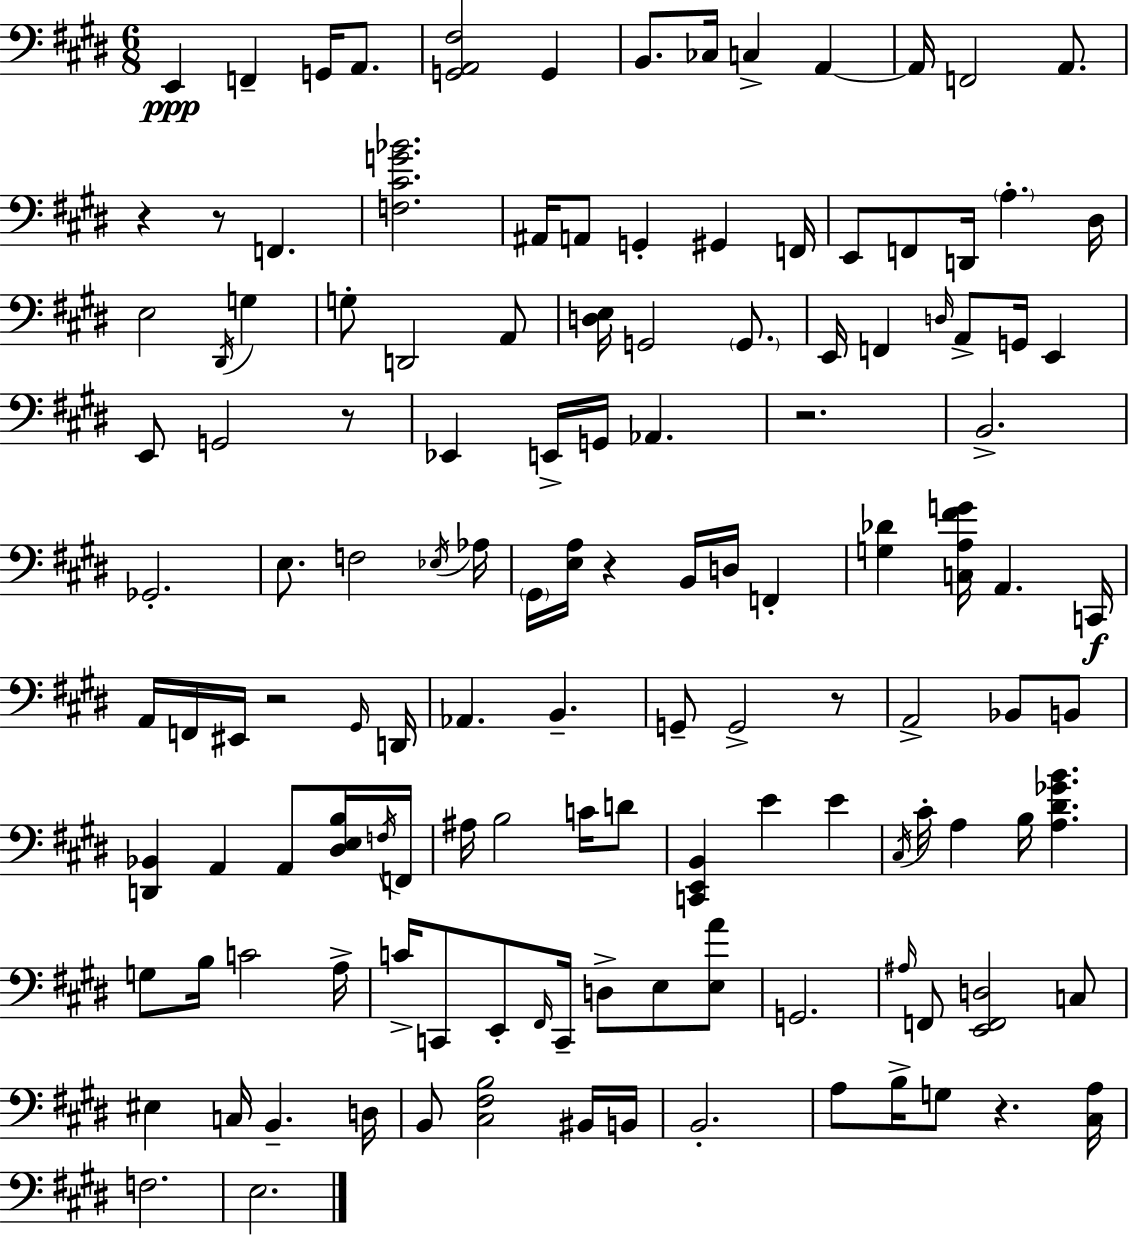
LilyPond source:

{
  \clef bass
  \numericTimeSignature
  \time 6/8
  \key e \major
  e,4\ppp f,4-- g,16 a,8. | <g, a, fis>2 g,4 | b,8. ces16 c4-> a,4~ | a,16 f,2 a,8. | \break r4 r8 f,4. | <f cis' g' bes'>2. | ais,16 a,8 g,4-. gis,4 f,16 | e,8 f,8 d,16 \parenthesize a4.-. dis16 | \break e2 \acciaccatura { dis,16 } g4 | g8-. d,2 a,8 | <d e>16 g,2 \parenthesize g,8. | e,16 f,4 \grace { d16 } a,8-> g,16 e,4 | \break e,8 g,2 r8 | ees,4 e,16-> g,16 aes,4. | r2. | b,2.-> | \break ges,2.-. | e8. f2 \acciaccatura { ees16 } aes16 | \parenthesize gis,16 <e a>16 r4 b,16 d16 f,4-. | <g des'>4 <c a fis' g'>16 a,4. c,16\f | \break a,16 f,16 eis,16 r2 \grace { gis,16 } d,16 | aes,4. b,4.-- | g,8-- g,2-> r8 | a,2-> bes,8 b,8 | \break <d, bes,>4 a,4 a,8 <dis e b>16 \acciaccatura { f16 } f,16 | ais16 b2 c'16 d'8 | <c, e, b,>4 e'4 e'4 | \acciaccatura { cis16 } cis'16-. a4 b16 <a dis' ges' b'>4. | \break g8 b16 c'2 a16-> | c'16-> c,8 e,8-. \grace { fis,16 } c,16-- d8-> e8 <e a'>8 | g,2. | \grace { ais16 } f,8 <e, f, d>2 c8 | \break eis4 c16 b,4.-- d16 | b,8 <cis fis b>2 bis,16 b,16 | b,2.-. | a8 b16-> g8 r4. <cis a>16 | \break f2. | e2. | \bar "|."
}